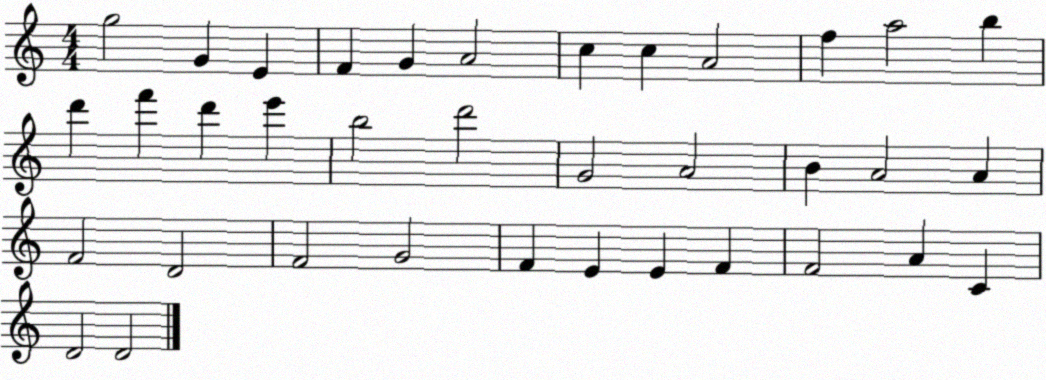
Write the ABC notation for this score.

X:1
T:
M:4/4
L:1/8
K:C
g4 G2 E2 | F2 G2 A4 | c2 c2 A4 | f2 a4 b2 |
d'2 f'2 d'2 e'2 | b4 d'4 | G4 A4 | B2 A4 A2 |
F4 D4 | F4 G4 | F2 E2 E2 F2 | F4 A2 C2 |
D4 D4 |]